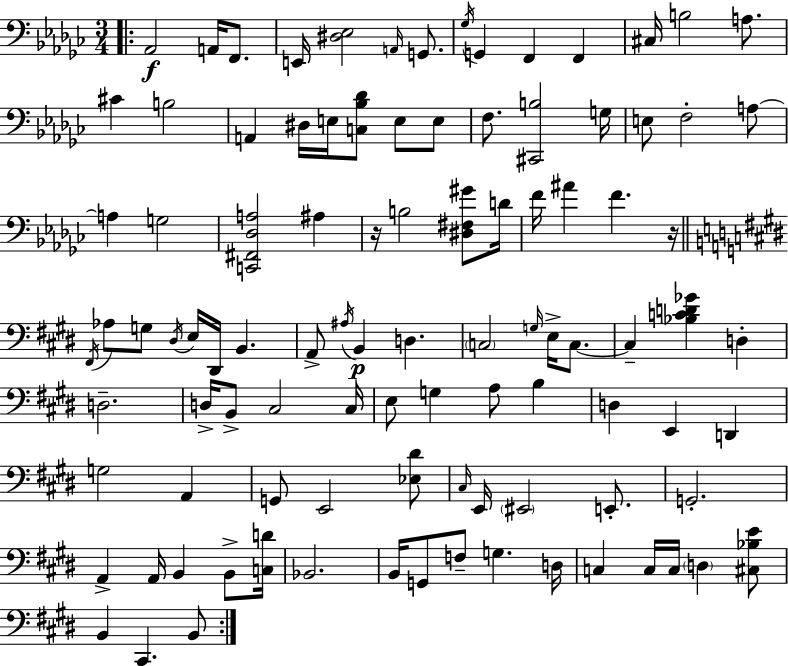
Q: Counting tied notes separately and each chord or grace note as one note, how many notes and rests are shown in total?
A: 99